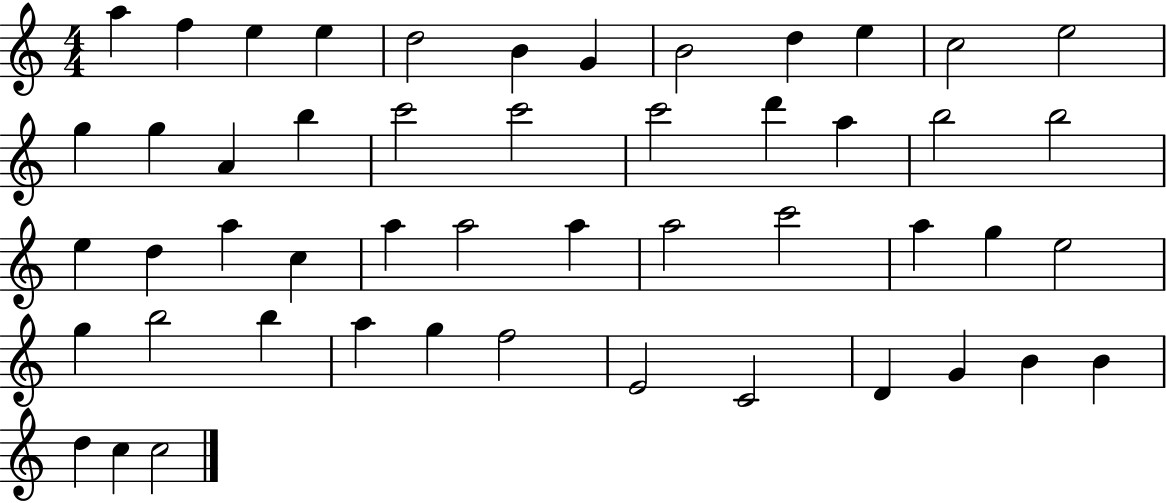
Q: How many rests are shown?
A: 0